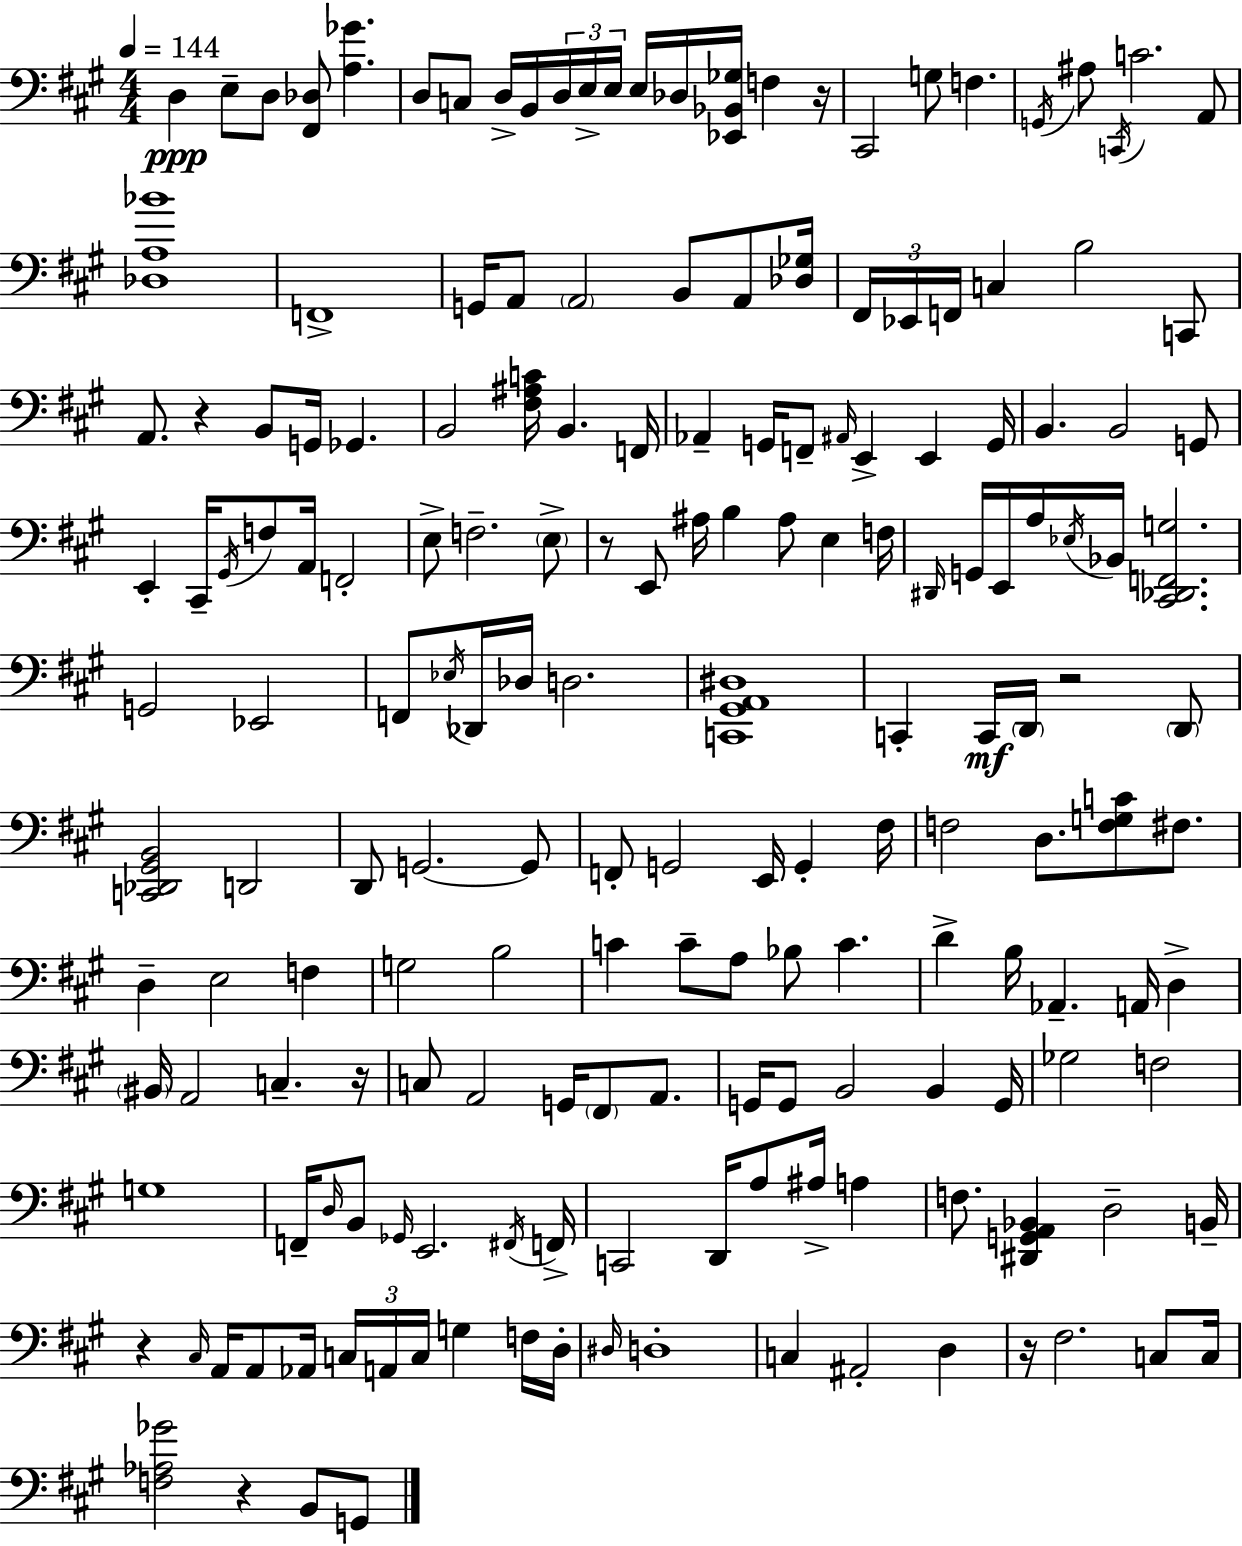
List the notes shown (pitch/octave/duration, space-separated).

D3/q E3/e D3/e [F#2,Db3]/e [A3,Gb4]/q. D3/e C3/e D3/s B2/s 3(D3/s E3/s E3/s) E3/s Db3/s [Eb2,Bb2,Gb3]/s F3/q R/s C#2/h G3/e F3/q. {G2/s} A#3/e {C2/s} C4/h. A2/e [Db3,A3,Bb4]/w F2/w G2/s A2/e A2/h B2/e A2/e [Db3,Gb3]/s 3(F#2/s Eb2/s F2/s) C3/q B3/h C2/e A2/e. R/q B2/e G2/s Gb2/q. B2/h [F#3,A#3,C4]/s B2/q. F2/s Ab2/q G2/s F2/e {A#2/s} E2/q E2/q G2/s B2/q. B2/h G2/e E2/q C#2/s {G#2/s} F3/e A2/s F2/h E3/e F3/h. E3/e R/e E2/e A#3/s B3/q A#3/e E3/q F3/s {D#2/s} G2/s E2/s A3/s {Eb3/s} Bb2/s [C#2,Db2,F2,G3]/h. G2/h Eb2/h F2/e {Eb3/s} Db2/s Db3/s D3/h. [C2,G#2,A2,D#3]/w C2/q C2/s D2/s R/h D2/e [C2,Db2,G#2,B2]/h D2/h D2/e G2/h. G2/e F2/e G2/h E2/s G2/q F#3/s F3/h D3/e. [F3,G3,C4]/e F#3/e. D3/q E3/h F3/q G3/h B3/h C4/q C4/e A3/e Bb3/e C4/q. D4/q B3/s Ab2/q. A2/s D3/q B#2/s A2/h C3/q. R/s C3/e A2/h G2/s F#2/e A2/e. G2/s G2/e B2/h B2/q G2/s Gb3/h F3/h G3/w F2/s {D3/s} B2/e {Gb2/s} E2/h. {F#2/s} F2/s C2/h D2/s A3/e A#3/s A3/q F3/e. [D#2,G2,A2,Bb2]/q D3/h B2/s R/q {C#3/s} A2/s A2/e Ab2/s 3(C3/s A2/s C3/s) G3/q F3/s D3/s {D#3/s} D3/w C3/q A#2/h D3/q R/s F#3/h. C3/e C3/s [F3,Ab3,Gb4]/h R/q B2/e G2/e